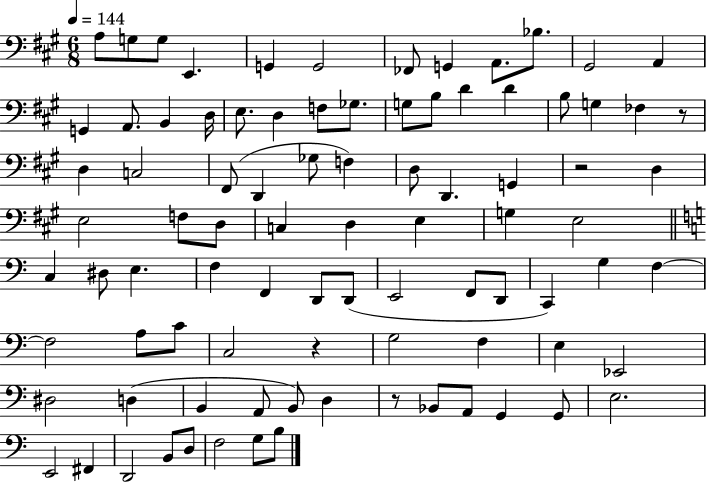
{
  \clef bass
  \numericTimeSignature
  \time 6/8
  \key a \major
  \tempo 4 = 144
  a8 g8 g8 e,4. | g,4 g,2 | fes,8 g,4 a,8. bes8. | gis,2 a,4 | \break g,4 a,8. b,4 d16 | e8. d4 f8 ges8. | g8 b8 d'4 d'4 | b8 g4 fes4 r8 | \break d4 c2 | fis,8( d,4 ges8 f4) | d8 d,4. g,4 | r2 d4 | \break e2 f8 d8 | c4 d4 e4 | g4 e2 | \bar "||" \break \key c \major c4 dis8 e4. | f4 f,4 d,8 d,8( | e,2 f,8 d,8 | c,4) g4 f4~ | \break f2 a8 c'8 | c2 r4 | g2 f4 | e4 ees,2 | \break dis2 d4( | b,4 a,8 b,8) d4 | r8 bes,8 a,8 g,4 g,8 | e2. | \break e,2 fis,4 | d,2 b,8 d8 | f2 g8 b8 | \bar "|."
}